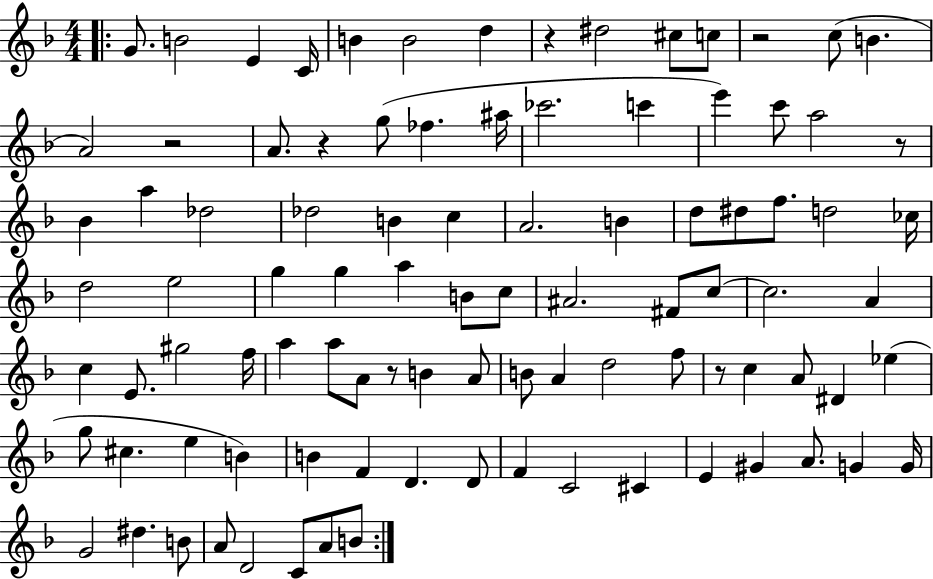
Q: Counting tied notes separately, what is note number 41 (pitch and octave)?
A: B4